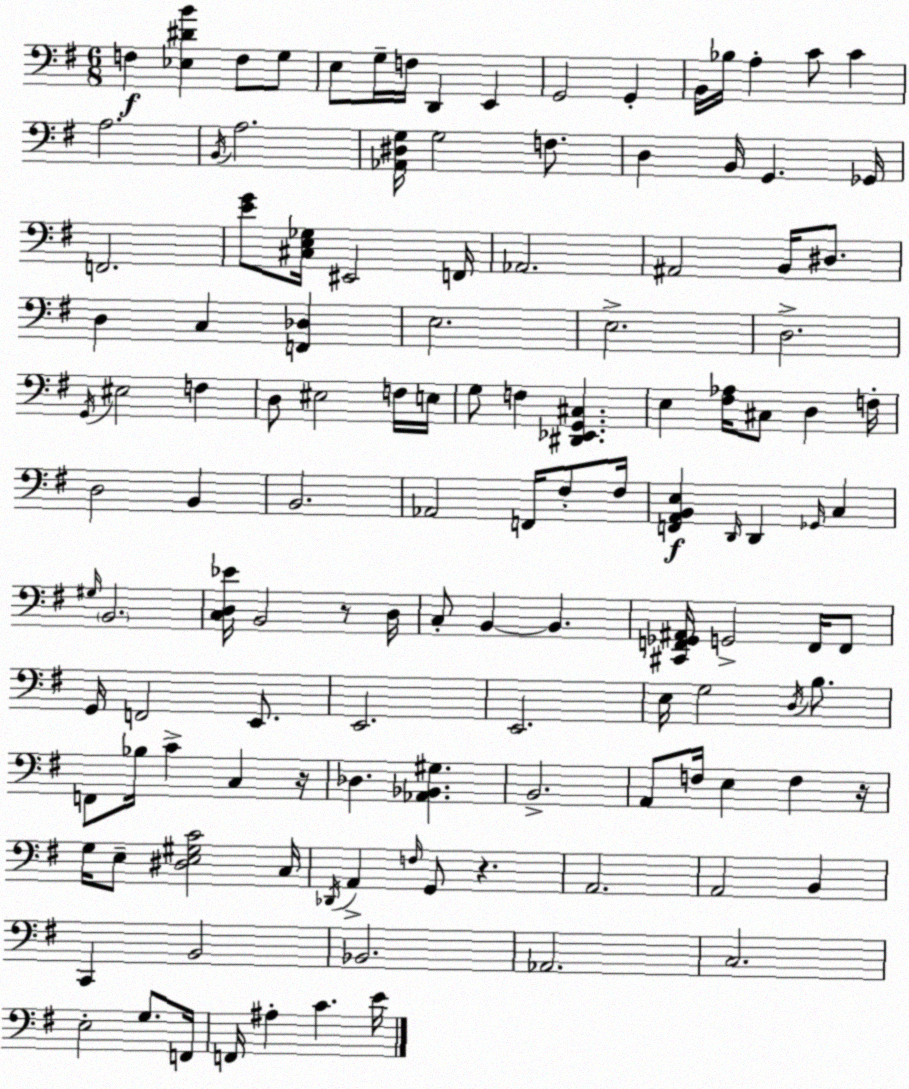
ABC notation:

X:1
T:
M:6/8
L:1/8
K:G clef=bass
!f!=F,2 [_E,^DB]2 =F, G, | E, !tenuto!G,/2 =F,/2 D,,2 E,,2 | G,,4 .G,,2 | B,,/2 _B,/2 .A,2 C C2 |
A,6 | {/B,,/2} A,6 | [_A,,^D,G,]/2 G,4 =F,3/2 | D,2 B,,/2 G,,3 _G,,/2 |
=F,,6 | [EG] [^C,E,_G,]/2 ^E,,4 =F,,/2 | _A,,6 | ^A,,4 B,,/2 ^D,3/2 |
D,2 C,2 [=F,,_D,]2 | E,6 | !accent!E,6 | !accent!D,6 |
{/G,,/2} ^E,4 =F,2 | D, ^E,4 =F,/2 =E,/2 | G, =F,2 [^D,,_E,,G,,^C,]3 | E,2 [F,_A,]/2 ^C, D,2 .=F,/2 |
D,4 B,,2 | B,,6 | _A,,4 =F,,/2 .^F, ^F,/2 | !f![=F,,A,,B,,E,]2 {D,,/2} D,,2 {_G,,/2} C,2 |
{^G,/2} B,,6 | [C,D,_E]/2 B,,4 z D,/2 | .C, B,,2- B,,3 | [^C,,=F,,_G,,^A,,]/2 !accent!=G,,4 =F,,/2 =F,, |
G,,/2 =F,,4 E,,3/2 | E,,6 | E,,6 | E,/2 G,4 {/D,/2} B,3/2 |
=F,, _B,/2 !accent!C2 C,2 z/2 | _D,3 [_A,,_B,,^G,]3 | !accent!B,,6 | A,, =F,/2 E,2 =F,2 z/2 |
G,/2 !tenuto!E, [^D,E,^G,C]4 C,/2 | {/_D,,/2} !accent!A,,2 {=F,/2} G,, z3 | A,,6 | A,,4 B,,2 |
C,,2 B,,4 | _B,,6 | _A,,6 | C,6 |
.E,4 G,3/2 =F,,/2 | =F,,/2 .^A,2 C3 E/2 |]